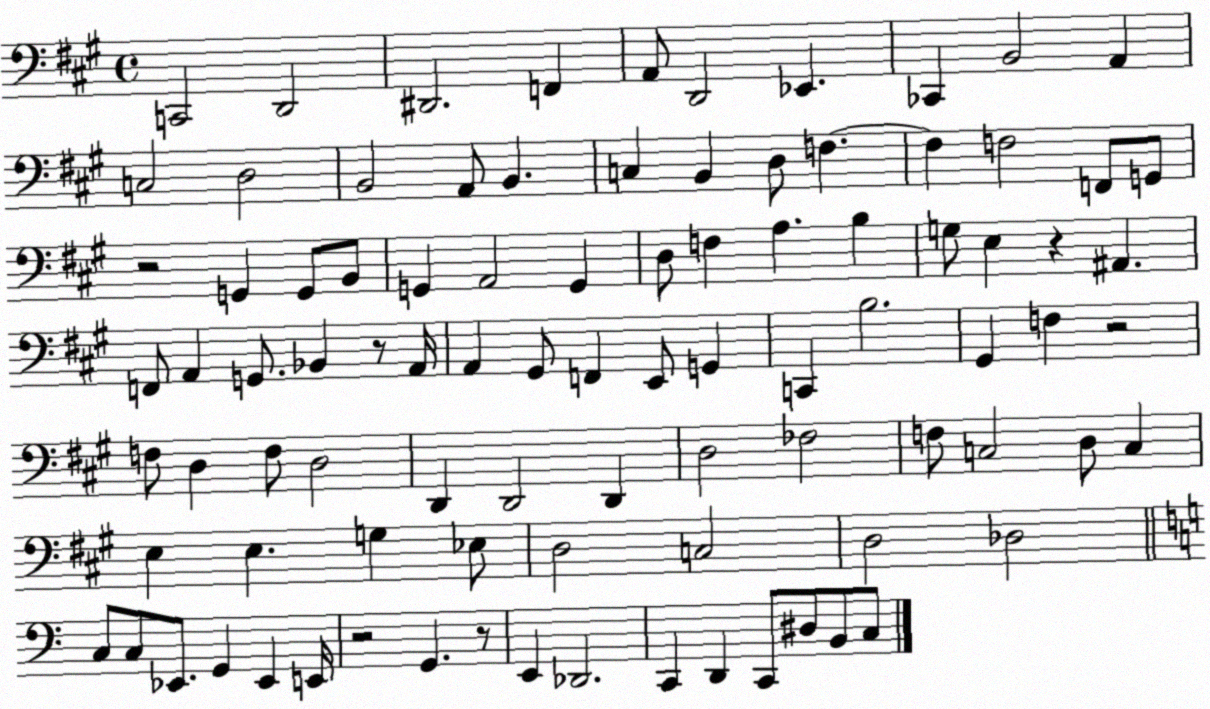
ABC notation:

X:1
T:
M:C
L:1/8
K:A clef=bass
=C,,4 D,,4 | ^D,,6 =F,,2 | A,, D,,4 _E,,3 | _C,,2 B,,4 A,,2 |
=C,4 D,4 | B,,4 A,, B,,3 | =C,2 B,,2 D, =F,3- | =F,2 =F,4 =F,, =G,, |
z4 =G,,2 =G,, B,, | =G,,2 A,,4 =G,,2 | D, =F,2 A,3 B,2 | =G, E,2 z2 ^A,,3 |
=F,, A,,2 =G,,3/2 _B,,2 z A,,/2 | A,,2 G,, =F,,2 E,, =G,,2 | =C,,2 B,6 | G,,2 =F,2 z4 |
=F, D,2 =F, D,4 | D,,2 D,,4 D,,2 | D,4 _F,4 | =F, =C,4 D, =C,2 |
E,2 E,3 =G,2 _E, | D,4 =C,4 | D,4 _D,4 ||
K:C clef=bass
C, C, _E,,3/2 G,,2 _E,,2 =E,,/2 | z4 G,,3 z | E,,2 _D,,6 | C,,2 D,,2 C,, ^D, B,, C, |]